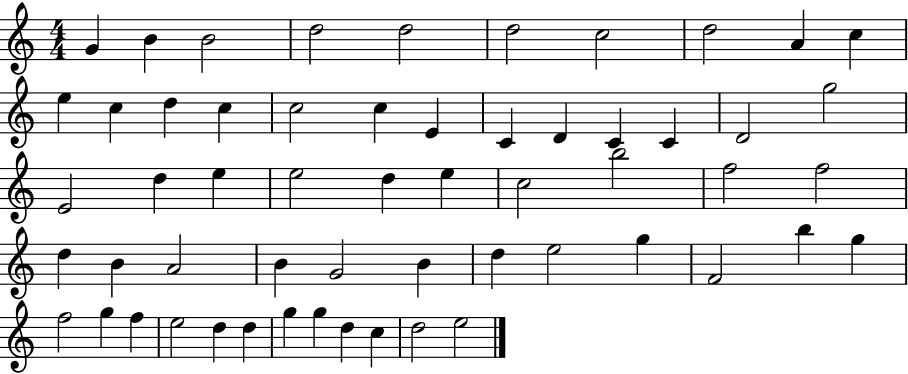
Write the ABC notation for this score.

X:1
T:
M:4/4
L:1/8
K:C
G2 B2 B4 | d4 d4 | d4 c4 | d4 A2 c2 |
e2 c2 d2 c2 | c4 c2 E2 | C2 D2 C2 C2 | D4 g4 |
E4 d2 e2 | e4 d2 e2 | c4 b4 | f4 f4 |
d2 B2 A4 | B2 G4 B2 | d2 e4 g2 | F4 b2 g2 |
f4 g2 f2 | e4 d2 d2 | g2 g2 d2 c2 | d4 e4 |]